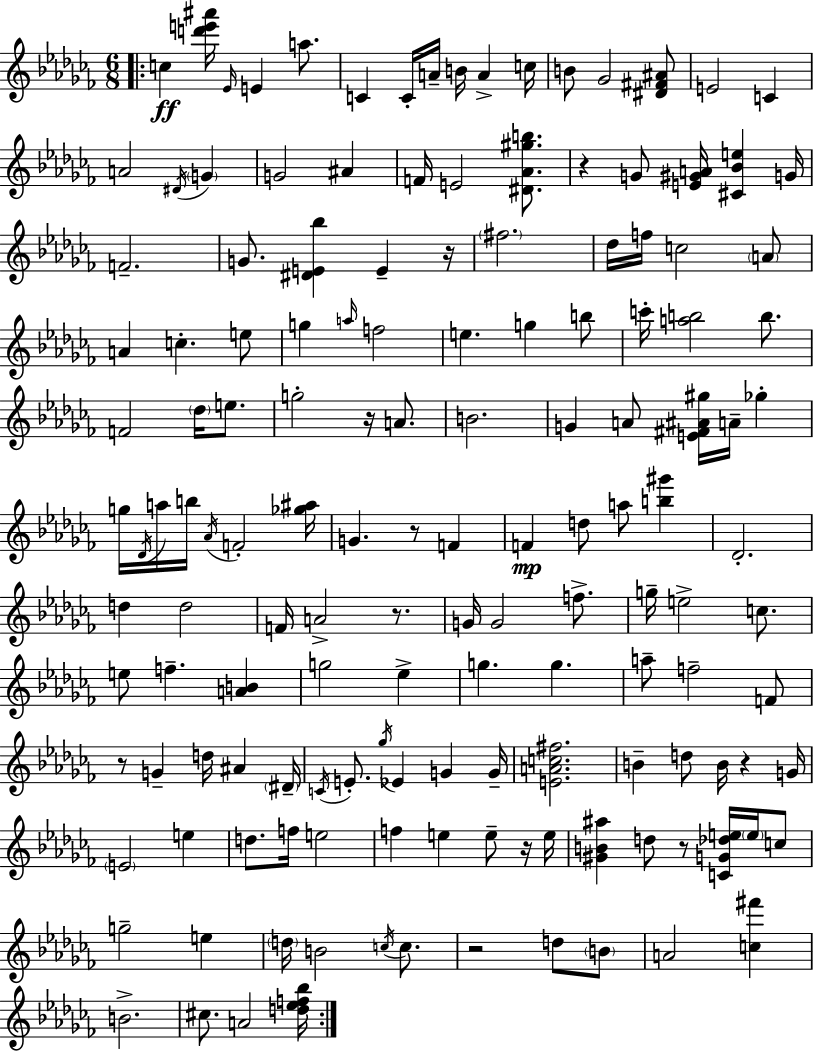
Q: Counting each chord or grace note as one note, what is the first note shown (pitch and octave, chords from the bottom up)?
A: C5